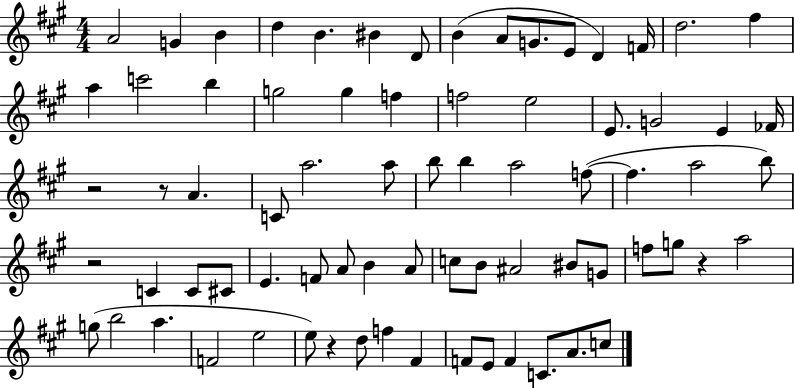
X:1
T:
M:4/4
L:1/8
K:A
A4 =G2 B2 | d2 B3 ^B2 D | (B2 A =G3/2 E D2) =F/2 | d6 f2 |
a2 =c'4 b2 | =g4 =g2 =f2 | =f4 e4 | E3/2 =G4 E2 _F/2 |
z4 z A3 | =C a6 a | b b2 a4 (=f- | =f3 a4 b) |
z4 =C2 =C ^C | E3 =F A B2 A | =c B ^A4 ^B =G | =f =g z2 a4 |
(=g b4 a3 | =F4 e4 | e) z2 d =f2 ^F2 | =F E =F2 =C3/2 A3/2 =c |]